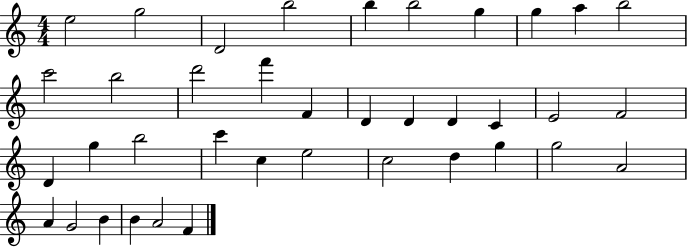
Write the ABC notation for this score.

X:1
T:
M:4/4
L:1/8
K:C
e4 g4 | D4 b4 | b2 b4 g2 | g2 a2 b4 |
c'4 b4 | d'4 f'2 F2 | D2 D2 D2 C2 | E4 F4 |
D2 g2 b4 | c'2 c2 e4 | c4 d2 g2 | g4 A4 |
A2 G4 B2 | B2 A4 F2 |]